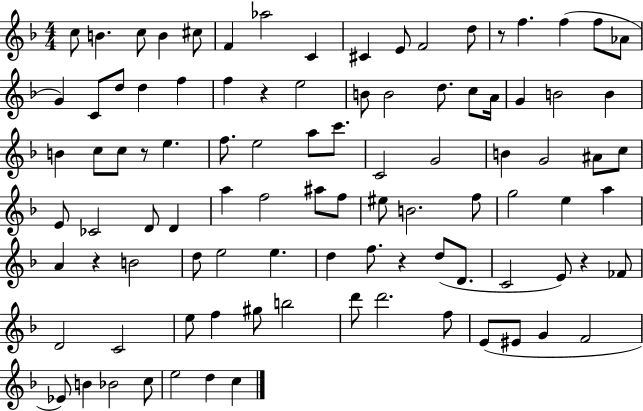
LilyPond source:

{
  \clef treble
  \numericTimeSignature
  \time 4/4
  \key f \major
  c''8 b'4. c''8 b'4 cis''8 | f'4 aes''2 c'4 | cis'4 e'8 f'2 d''8 | r8 f''4. f''4( f''8 aes'8 | \break g'4) c'8 d''8 d''4 f''4 | f''4 r4 e''2 | b'8 b'2 d''8. c''8 a'16 | g'4 b'2 b'4 | \break b'4 c''8 c''8 r8 e''4. | f''8. e''2 a''8 c'''8. | c'2 g'2 | b'4 g'2 ais'8 c''8 | \break e'8 ces'2 d'8 d'4 | a''4 f''2 ais''8 f''8 | eis''8 b'2. f''8 | g''2 e''4 a''4 | \break a'4 r4 b'2 | d''8 e''2 e''4. | d''4 f''8. r4 d''8( d'8. | c'2 e'8) r4 fes'8 | \break d'2 c'2 | e''8 f''4 gis''8 b''2 | d'''8 d'''2. f''8 | e'8( eis'8 g'4 f'2 | \break ees'8) b'4 bes'2 c''8 | e''2 d''4 c''4 | \bar "|."
}